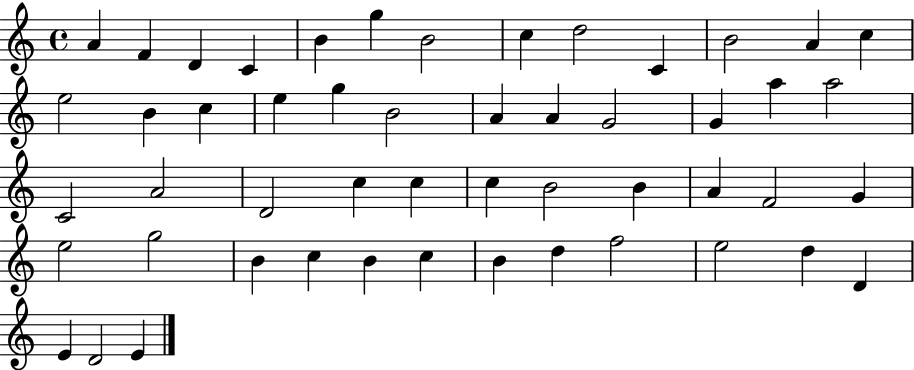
{
  \clef treble
  \time 4/4
  \defaultTimeSignature
  \key c \major
  a'4 f'4 d'4 c'4 | b'4 g''4 b'2 | c''4 d''2 c'4 | b'2 a'4 c''4 | \break e''2 b'4 c''4 | e''4 g''4 b'2 | a'4 a'4 g'2 | g'4 a''4 a''2 | \break c'2 a'2 | d'2 c''4 c''4 | c''4 b'2 b'4 | a'4 f'2 g'4 | \break e''2 g''2 | b'4 c''4 b'4 c''4 | b'4 d''4 f''2 | e''2 d''4 d'4 | \break e'4 d'2 e'4 | \bar "|."
}